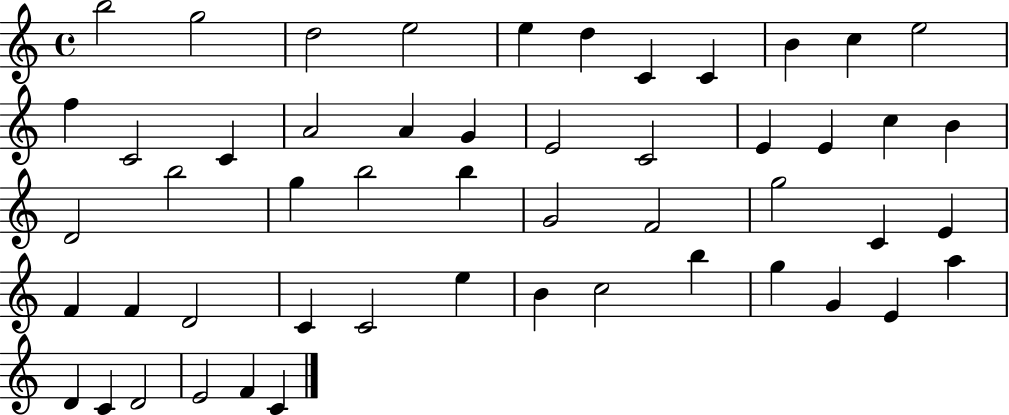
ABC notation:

X:1
T:
M:C
L:1/8
K:C
b4 g4 | d4 e4 | e2 d2 C2 C2 | B2 c2 e4 |
f2 C4 C2 | A4 A2 G2 | E4 C4 | E2 E2 c2 B2 |
D4 b4 | g2 b4 b2 | G4 F4 | g4 C2 E2 |
F2 F2 D4 | C2 C4 e2 | B2 c4 b2 | g2 G2 E2 a2 |
D2 C2 D4 | E4 F2 C2 |]